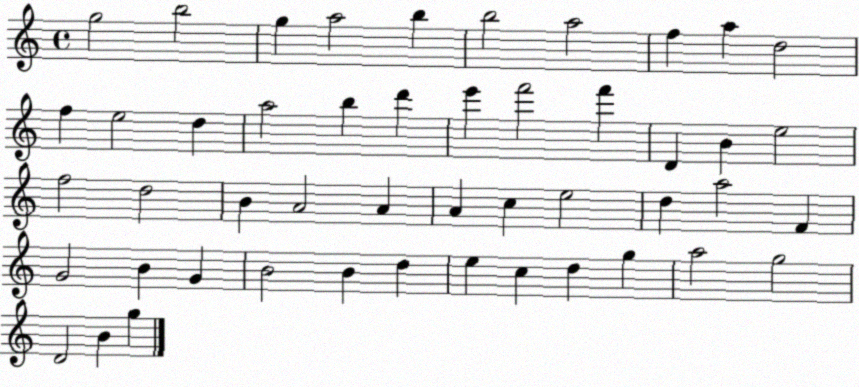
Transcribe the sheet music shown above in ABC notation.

X:1
T:
M:C
L:1/8
K:C
g4 b4 | g2 a4 b2 | b4 a4 | f2 a2 d4 |
f2 e4 d2 | a4 b2 d'2 | e'2 f'4 f'2 | D2 B2 e4 |
f4 d4 | B2 A4 A2 | A2 c2 e4 | d2 a4 F2 |
G4 B2 G2 | B4 B2 d2 | e2 c2 d2 g2 | a4 g4 |
D4 B2 g2 |]